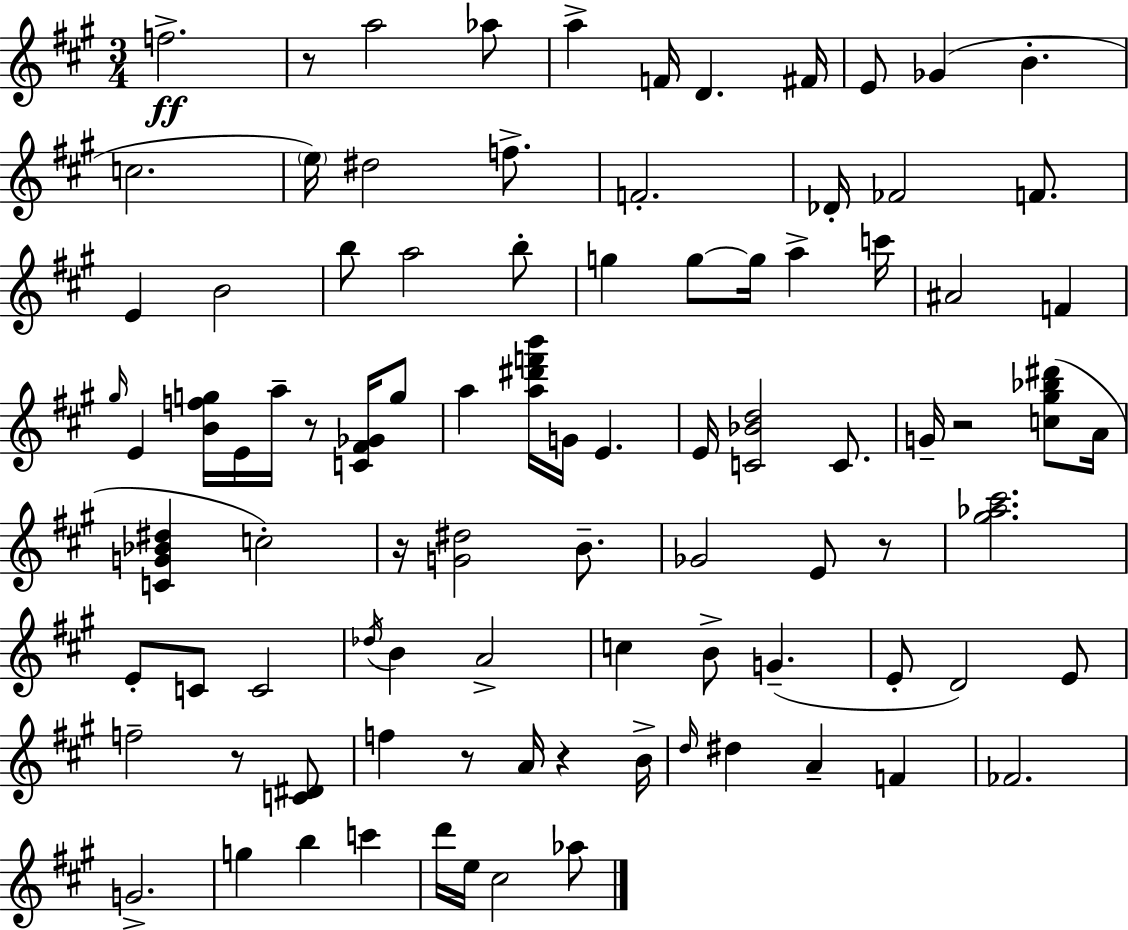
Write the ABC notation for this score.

X:1
T:
M:3/4
L:1/8
K:A
!ff!!accent!=f6 | z a4 _a | !accent!a2 =F/2 D3 ^F/2 | E (_G2 .B3 |
=c6 | e/2) ^d4 !accent!=f3/2 | .=F6 | ._D/2 _F4 =F3/2 |
E2 B4 | b a4 .b | =g2 =g- =g/2 !accent!a2 =c'/2 | ^A4 =F2 |
{g/2} E2 [B=f=g]/2 E/2 !tenuto!a/2 z [=C^F_G]/2 =g | a2 [a^d'=f'b']/2 =G/2 E3 | E/2 [=C_Bd]4 =C3/2 | !tenuto!=G/2 z4 ([=c^g_b^d'] A/2 |
[=C=G_B^d]2 .=c4) | z/2 [=G^d]4 !tenuto!B3/2 | _G4 E z | [g_ac']6 |
.E =C =C4 | {/_d/2} B2 !accent!A4 | =c2 !accent!B (!tenuto!=G3 | .E D4) E |
!tenuto!=f4 z [=C^D] | =f2 z A/2 z2 !accent!B/2 | {d/2} ^d2 !tenuto!A2 =F2 | _F6 |
!accent!=G6 | =g2 b2 =c'2 | d'/2 e/2 c4 _a |]